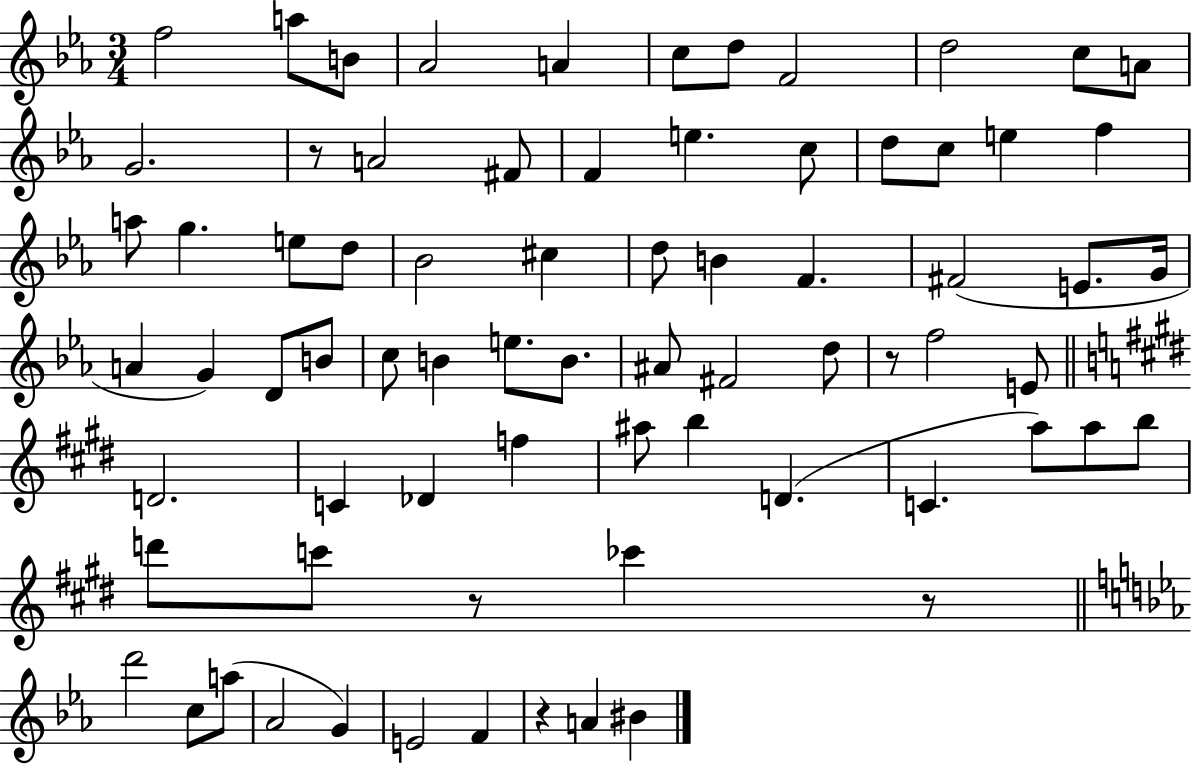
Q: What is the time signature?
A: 3/4